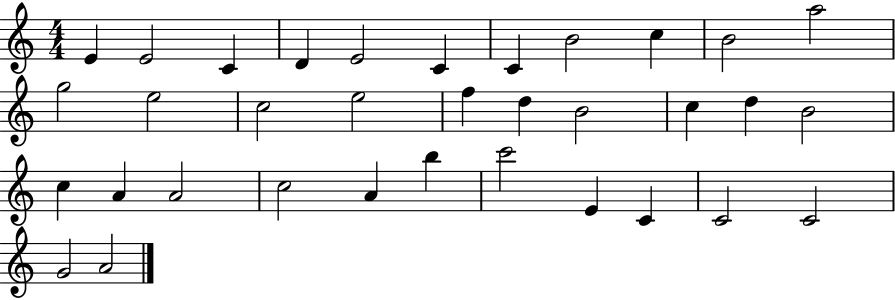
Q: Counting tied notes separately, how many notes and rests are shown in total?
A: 34